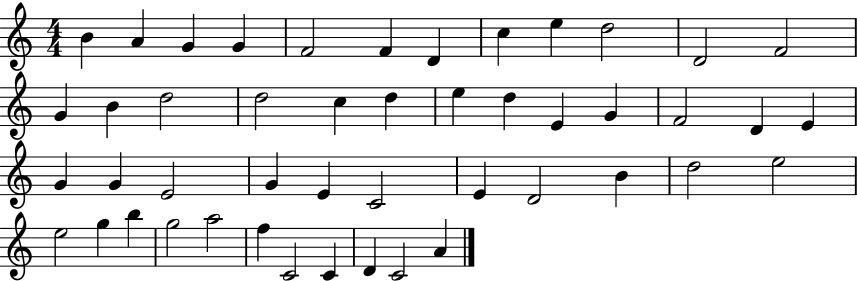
X:1
T:
M:4/4
L:1/8
K:C
B2 A2 G2 G2 | F4 F2 D2 | c2 e2 d4 | D4 F4 |
G2 B2 d4 | d4 c2 d2 | e2 d2 E2 G2 | F4 D2 E2 |
G2 G2 E4 | G2 E2 C4 | E2 D4 B2 | d4 e4 |
e4 g2 b2 | g4 a4 | f2 C4 C2 | D2 C4 A2 |]